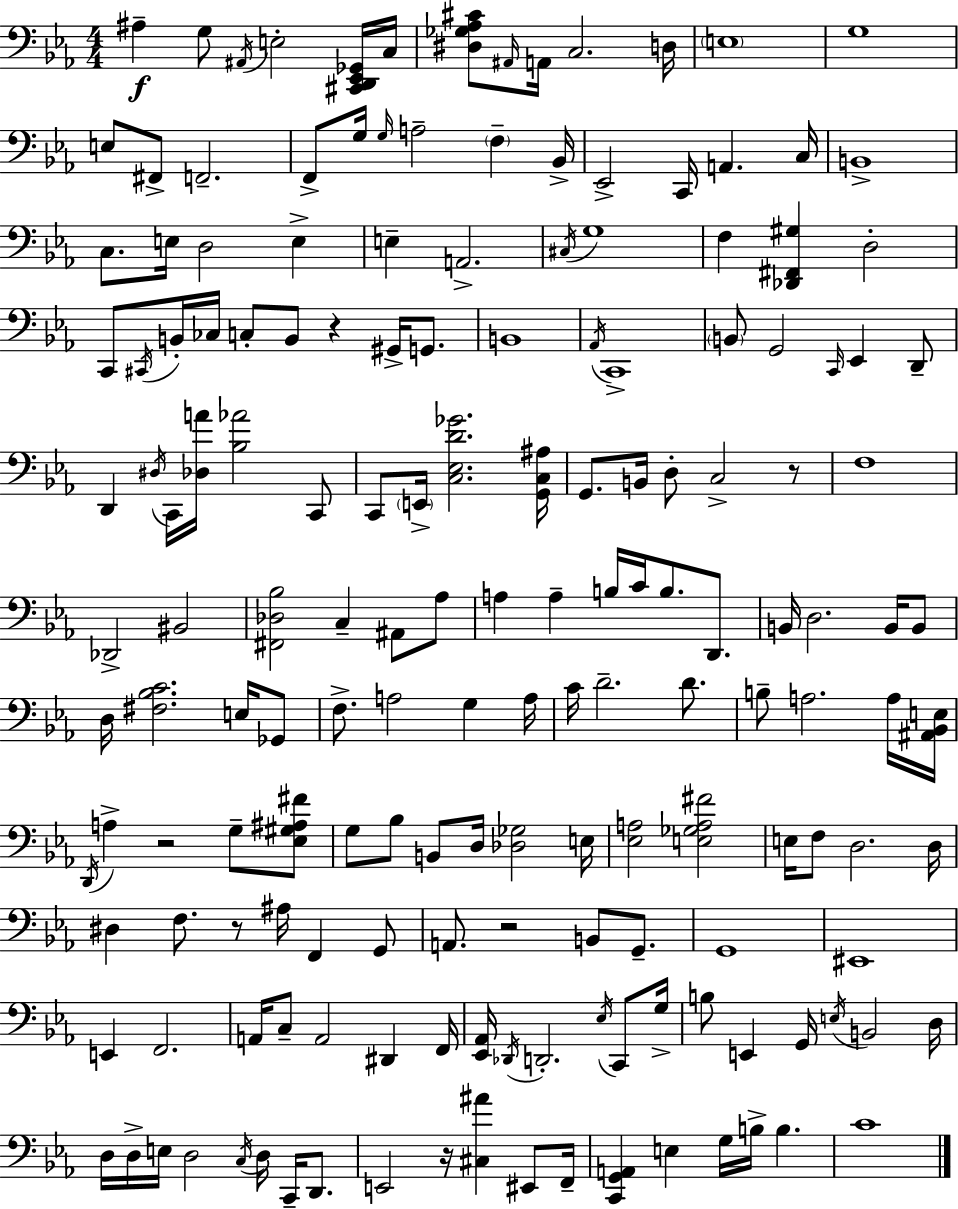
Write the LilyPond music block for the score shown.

{
  \clef bass
  \numericTimeSignature
  \time 4/4
  \key ees \major
  ais4--\f g8 \acciaccatura { ais,16 } e2-. <cis, d, ees, ges,>16 c16 | <dis ges aes cis'>8 \grace { ais,16 } a,16 c2. d16 | \parenthesize e1 | g1 | \break e8 fis,8-> f,2.-- | f,8-> g16 \grace { g16 } a2-- \parenthesize f4-- bes,16-> | ees,2-> c,16 a,4. c16 | b,1-> | \break c8. e16 d2 e4-> | e4-- a,2.-> | \acciaccatura { cis16 } g1 | f4 <des, fis, gis>4 d2-. | \break c,8 \acciaccatura { cis,16 } b,16-. ces16 c8-. b,8 r4 gis,16-> g,8. | b,1 | \acciaccatura { aes,16 } c,1-> | \parenthesize b,8 g,2 \grace { c,16 } ees,4 d,8-- | \break d,4 \acciaccatura { dis16 } c,16 <des a'>16 <bes aes'>2 c,8 | c,8 \parenthesize e,16-> <c ees d' ges'>2. <g, c ais>16 | g,8. b,16 d8-. c2-> r8 | f1 | \break des,2-> bis,2 | <fis, des bes>2 c4-- ais,8 aes8 | a4 a4-- b16 c'16 b8. d,8. | b,16 d2. b,16 b,8 | \break d16 <fis bes c'>2. e16 ges,8 | f8.-> a2 g4 a16 | c'16 d'2.-- d'8. | b8-- a2. a16 <ais, bes, e>16 | \break \acciaccatura { d,16 } a4-> r2 g8-- <ees gis ais fis'>8 | g8 bes8 b,8 d16 <des ges>2 e16 | <ees a>2 <e ges a fis'>2 | e16 f8 d2. d16 | \break dis4 f8. r8 ais16 f,4 g,8 | a,8. r2 b,8 g,8.-- | g,1 | eis,1 | \break e,4 f,2. | a,16 c8-- a,2 dis,4 f,16 | <ees, aes,>16 \acciaccatura { des,16 } d,2.-. \acciaccatura { ees16 } c,8 g16-> | b8 e,4 g,16 \acciaccatura { e16 } b,2 d16 | \break d16 d16-> e16 d2 \acciaccatura { c16 } d16 c,16-- d,8. | e,2 r16 <cis ais'>4 eis,8 f,16-- | <c, g, a,>4 e4 g16 b16-> b4. | c'1 | \break \bar "|."
}